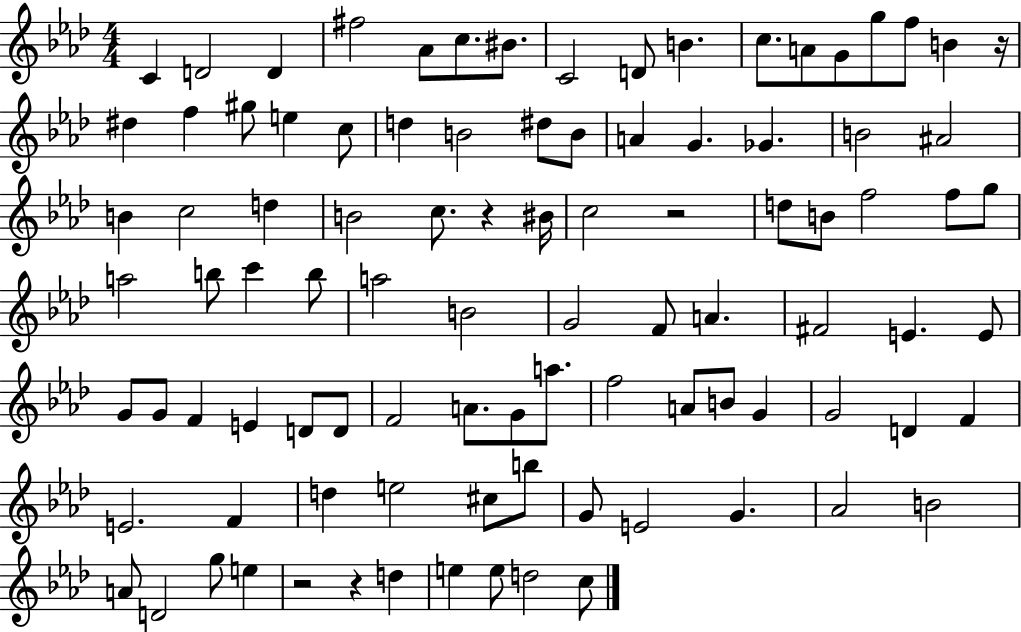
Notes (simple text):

C4/q D4/h D4/q F#5/h Ab4/e C5/e. B#4/e. C4/h D4/e B4/q. C5/e. A4/e G4/e G5/e F5/e B4/q R/s D#5/q F5/q G#5/e E5/q C5/e D5/q B4/h D#5/e B4/e A4/q G4/q. Gb4/q. B4/h A#4/h B4/q C5/h D5/q B4/h C5/e. R/q B#4/s C5/h R/h D5/e B4/e F5/h F5/e G5/e A5/h B5/e C6/q B5/e A5/h B4/h G4/h F4/e A4/q. F#4/h E4/q. E4/e G4/e G4/e F4/q E4/q D4/e D4/e F4/h A4/e. G4/e A5/e. F5/h A4/e B4/e G4/q G4/h D4/q F4/q E4/h. F4/q D5/q E5/h C#5/e B5/e G4/e E4/h G4/q. Ab4/h B4/h A4/e D4/h G5/e E5/q R/h R/q D5/q E5/q E5/e D5/h C5/e